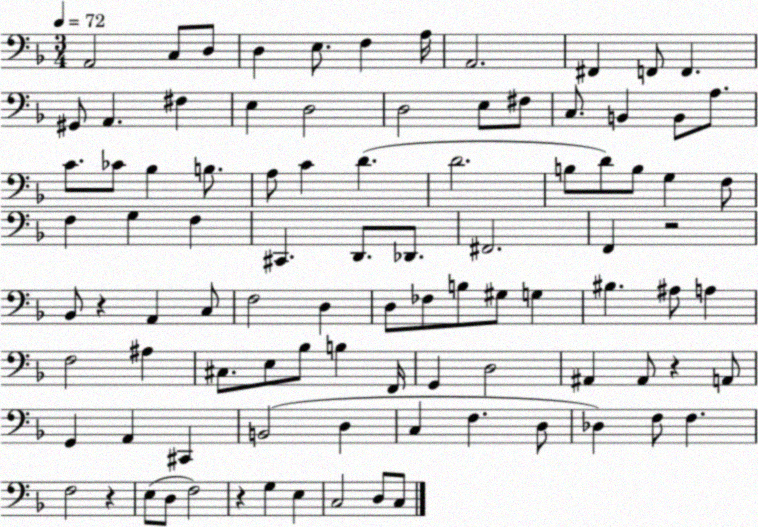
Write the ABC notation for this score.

X:1
T:
M:3/4
L:1/8
Q:1/4=72
K:F clef=bass
A,,4 C, D, | D,2 E,3/2 F,2 A,/2 | A,,6 | ^F,,2 =F,, =F,,3 |
^G,, A,,3 ^F,2 | E,2 D,4 | D,4 E, ^F, | C,3/2 =B,,2 =B,, A,3/2 |
C3/2 _C B,2 =B,3/2 | A, C2 (D3 | D6 | =B, D) =B, G,2 F, |
F,2 G,2 F,2 | ^C,,3 D,,3/2 _D,,3/2 | ^F,,6 | F,,2 z4 |
B,, z2 A,,2 C, | F,4 D,2 | D, _F, =B, ^G, =G,2 | ^B,3 ^A, =A,2 |
F,4 ^A,2 | ^C,3/2 E, B, =B,2 F,,/2 | G,,2 D,4 | ^A,,2 ^A,, z2 =A,, |
G,,2 A,,2 ^C,,2 | (=B,,4 D,2 | C,2 F,3 D, | _D,2) F, F,3 |
F,4 z2 | (E, D, F,4) | z2 G,2 E,2 | C,4 D, C, |]